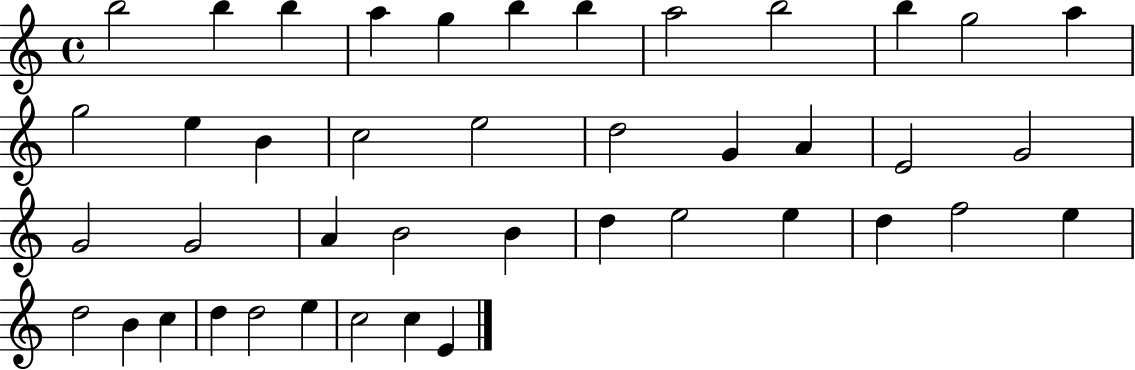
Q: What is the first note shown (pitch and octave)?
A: B5